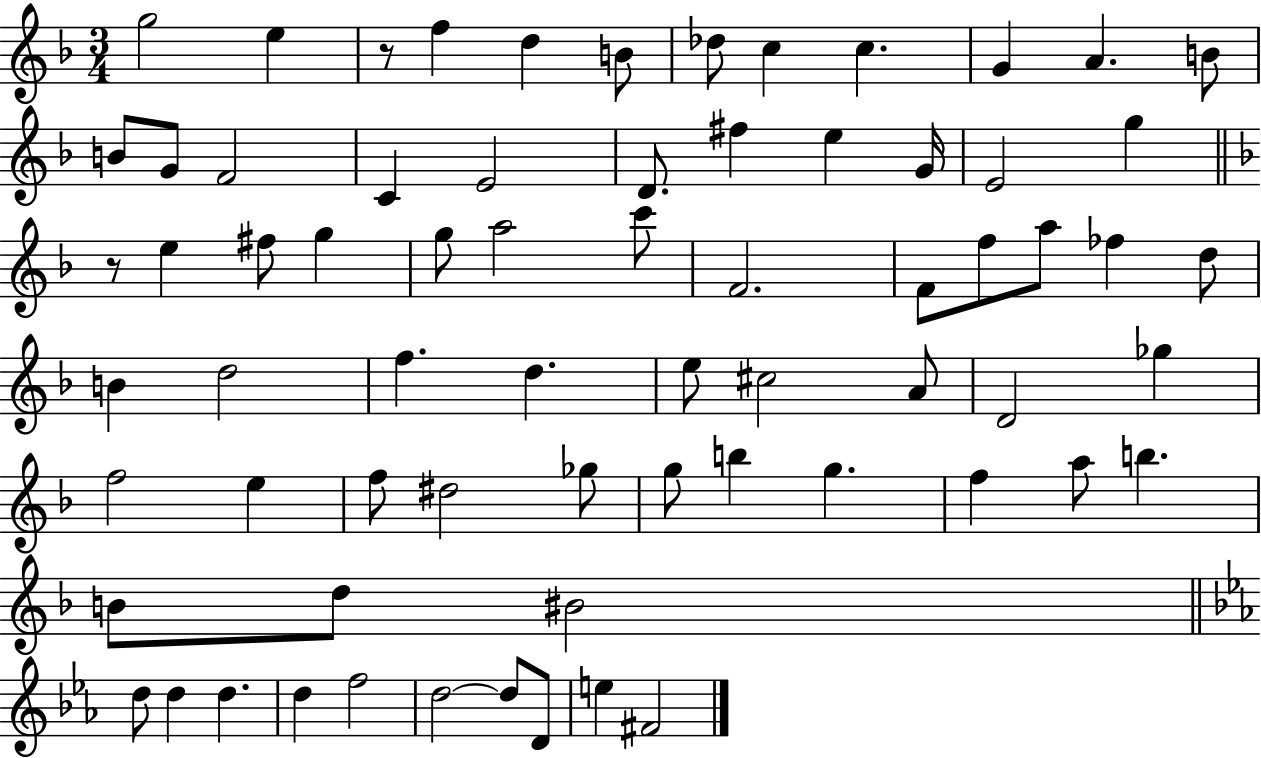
{
  \clef treble
  \numericTimeSignature
  \time 3/4
  \key f \major
  g''2 e''4 | r8 f''4 d''4 b'8 | des''8 c''4 c''4. | g'4 a'4. b'8 | \break b'8 g'8 f'2 | c'4 e'2 | d'8. fis''4 e''4 g'16 | e'2 g''4 | \break \bar "||" \break \key f \major r8 e''4 fis''8 g''4 | g''8 a''2 c'''8 | f'2. | f'8 f''8 a''8 fes''4 d''8 | \break b'4 d''2 | f''4. d''4. | e''8 cis''2 a'8 | d'2 ges''4 | \break f''2 e''4 | f''8 dis''2 ges''8 | g''8 b''4 g''4. | f''4 a''8 b''4. | \break b'8 d''8 bis'2 | \bar "||" \break \key ees \major d''8 d''4 d''4. | d''4 f''2 | d''2~ d''8 d'8 | e''4 fis'2 | \break \bar "|."
}